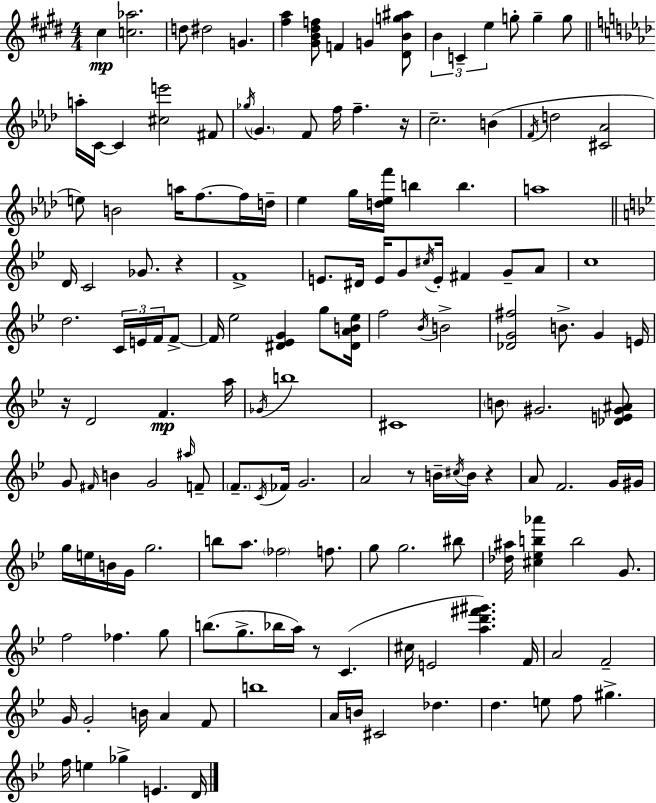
C#5/q [C5,Ab5]/h. D5/e D#5/h G4/q. [F#5,A5]/q [G#4,B4,D#5,F5]/e F4/q G4/q [D#4,B4,G5,A#5]/e 3(B4/q C4/q E5/q) G5/e G5/q G5/e A5/s C4/s C4/q [C#5,E6]/h F#4/e {Gb5/s} G4/q. F4/e F5/s F5/q. R/s C5/h. B4/q {F4/s} D5/h [C#4,Ab4]/h E5/e B4/h A5/s F5/e. F5/s D5/s Eb5/q G5/s [D5,Eb5,F6]/s B5/q B5/q. A5/w D4/s C4/h Gb4/e. R/q F4/w E4/e. D#4/s E4/s G4/e {C#5/s} E4/s F#4/q G4/e A4/e C5/w D5/h. 3(C4/s E4/s F4/s) F4/e F4/s Eb5/h [D#4,Eb4,G4]/q G5/e [D#4,A4,B4,Eb5]/s F5/h {Bb4/s} B4/h [Db4,G4,F#5]/h B4/e. G4/q E4/s R/s D4/h F4/q. A5/s {Gb4/s} B5/w C#4/w B4/e G#4/h. [Db4,E4,G#4,A#4]/e G4/e {F#4/s} B4/q G4/h {A#5/s} F4/e F4/e. {C4/s} Fb4/s G4/h. A4/h R/e B4/s {C#5/s} B4/s R/q A4/e F4/h. G4/s G#4/s G5/s E5/s B4/s G4/s G5/h. B5/e A5/e. Fb5/h F5/e. G5/e G5/h. B#5/e [Db5,A#5]/s [C#5,Eb5,B5,Ab6]/q B5/h G4/e. F5/h Fb5/q. G5/e B5/e. G5/e. Bb5/s A5/s R/e C4/q. C#5/s E4/h [A5,D6,F#6,G#6]/q. F4/s A4/h F4/h G4/s G4/h B4/s A4/q F4/e B5/w A4/s B4/s C#4/h Db5/q. D5/q. E5/e F5/e G#5/q. F5/s E5/q Gb5/q E4/q. D4/s